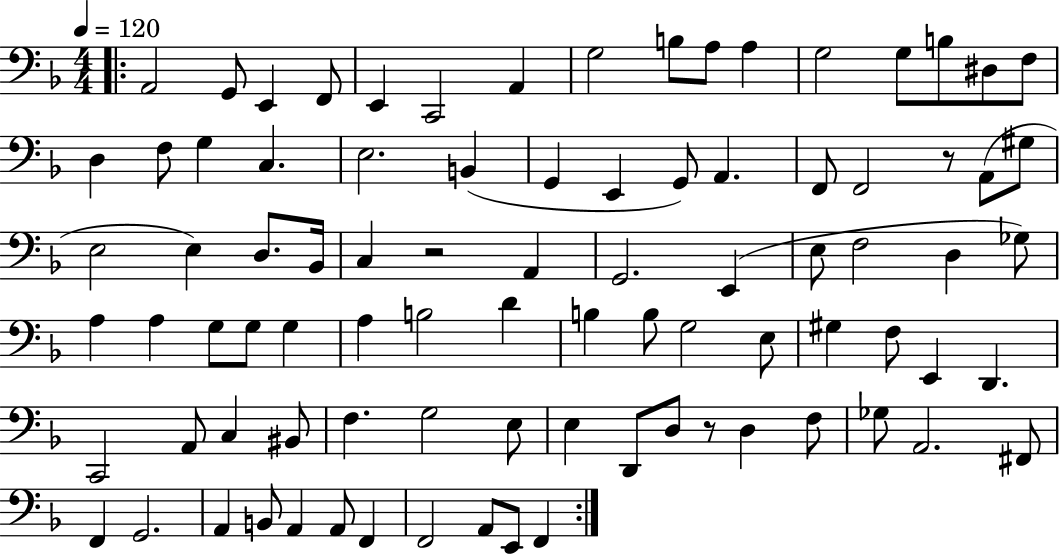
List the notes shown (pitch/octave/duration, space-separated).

A2/h G2/e E2/q F2/e E2/q C2/h A2/q G3/h B3/e A3/e A3/q G3/h G3/e B3/e D#3/e F3/e D3/q F3/e G3/q C3/q. E3/h. B2/q G2/q E2/q G2/e A2/q. F2/e F2/h R/e A2/e G#3/e E3/h E3/q D3/e. Bb2/s C3/q R/h A2/q G2/h. E2/q E3/e F3/h D3/q Gb3/e A3/q A3/q G3/e G3/e G3/q A3/q B3/h D4/q B3/q B3/e G3/h E3/e G#3/q F3/e E2/q D2/q. C2/h A2/e C3/q B#2/e F3/q. G3/h E3/e E3/q D2/e D3/e R/e D3/q F3/e Gb3/e A2/h. F#2/e F2/q G2/h. A2/q B2/e A2/q A2/e F2/q F2/h A2/e E2/e F2/q